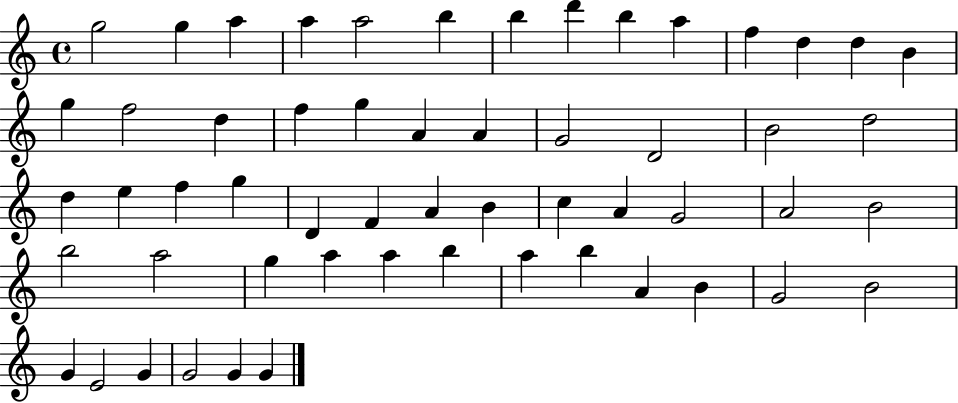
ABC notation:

X:1
T:
M:C
L:1/8
K:C
g4 g2 a2 | a2 a4 b2 | b2 d'2 b2 a2 | f2 d2 d2 B2 |
g2 f4 d2 | f2 g2 A2 A2 | G4 D4 | B4 d4 |
d2 e2 f2 g2 | D2 F2 A2 B2 | c2 A2 G4 | A4 B4 |
b4 a4 | g2 a2 a2 b2 | a2 b2 A2 B2 | G4 B4 |
G2 E4 G2 | G4 G2 G2 |]